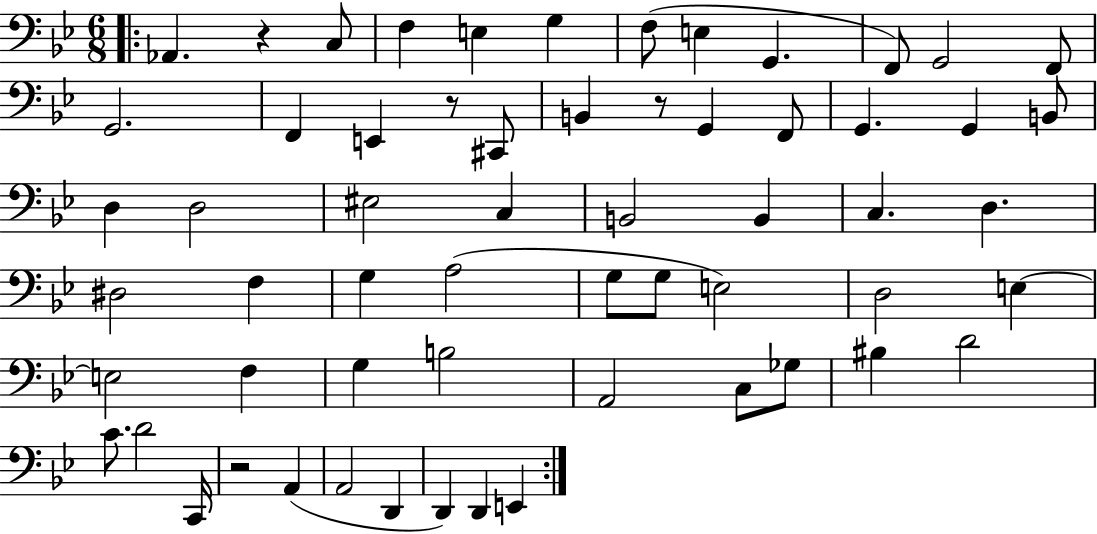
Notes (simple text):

Ab2/q. R/q C3/e F3/q E3/q G3/q F3/e E3/q G2/q. F2/e G2/h F2/e G2/h. F2/q E2/q R/e C#2/e B2/q R/e G2/q F2/e G2/q. G2/q B2/e D3/q D3/h E#3/h C3/q B2/h B2/q C3/q. D3/q. D#3/h F3/q G3/q A3/h G3/e G3/e E3/h D3/h E3/q E3/h F3/q G3/q B3/h A2/h C3/e Gb3/e B#3/q D4/h C4/e. D4/h C2/s R/h A2/q A2/h D2/q D2/q D2/q E2/q